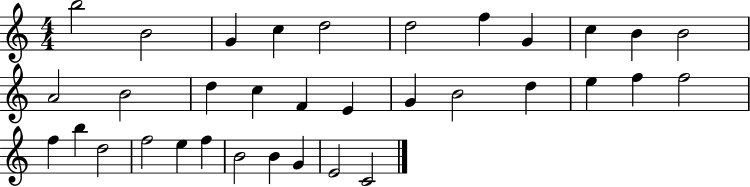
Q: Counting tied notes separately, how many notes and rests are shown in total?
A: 34